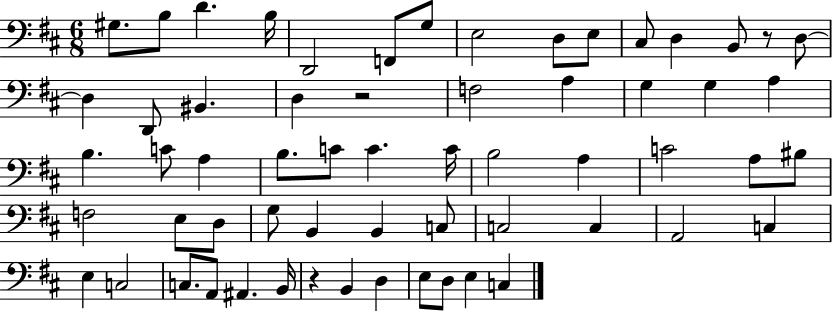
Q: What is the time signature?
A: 6/8